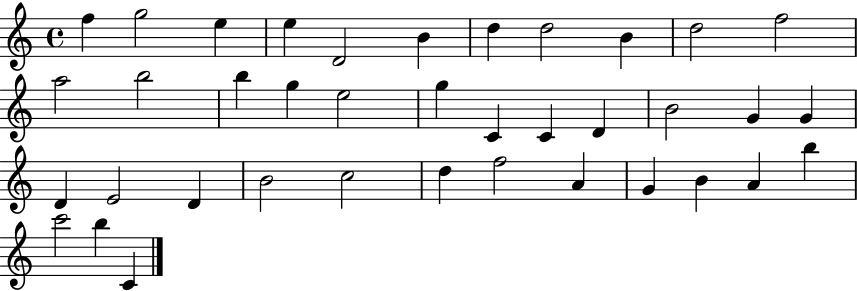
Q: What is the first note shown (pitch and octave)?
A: F5